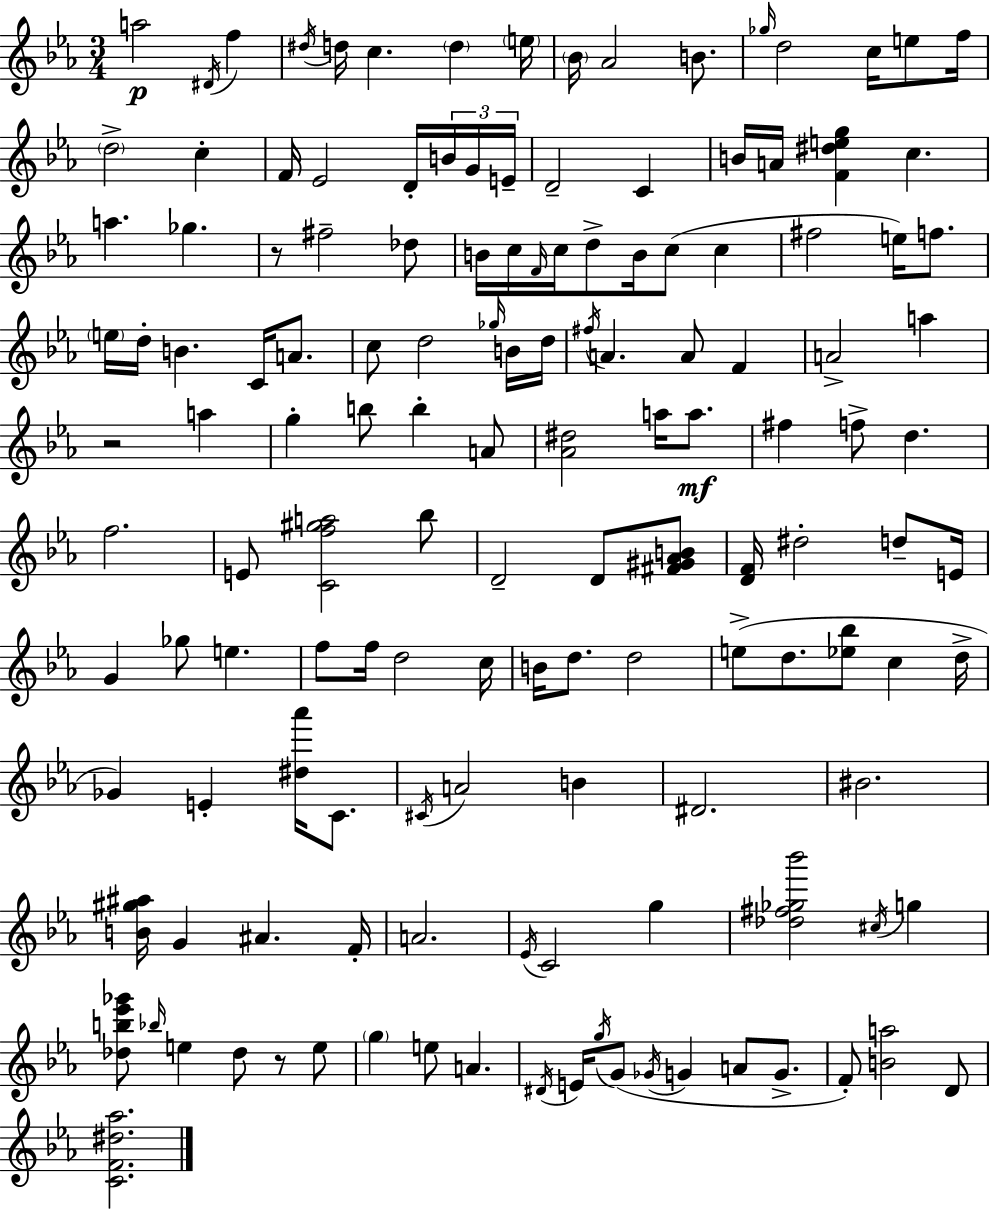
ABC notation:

X:1
T:
M:3/4
L:1/8
K:Cm
!p!=a4 {/^D/2} f2 | {/^d/2} =d/2 c3 =d2 =e/2 | B/2 A4 =B3/2 | {_g/2} d4 c/2 =e f/2 |
!accent!d4 .c2 | F/2 E4 .D/2 (3=B/2 G/2 !tenuto!=E/2 | !tenuto!D4 C2 | =B/2 =A/2 [F^d=eg]2 c3 |
=a3 _g3 | z !tenuto!^f4 _d | =B/2 c/2 {F/2} c/2 !accent!d =B/2 (c c2 | ^f4 =e/2) =f3/2 |
=e/2 .d/2 =B3 C/2 =A3/2 | c d4 {_g/2} =B/2 d/2 | {/^f/2} =A3 =A =F2 | !accent!=A4 =a2 |
z4 =a2 | .g2 =b .=b2 =A | [A^d]4 =a/2 !mf!=a3/2 | ^f2 !accent!=f d3 |
f6 | =E [Cf^g=a]4 b | !tenuto!D4 D [^F^GA=B] | [DF]/2 .^d4 !tenuto!=d =E/2 |
G2 _g =e3 | f f/2 d4 c/2 | =B/2 d3/2 d4 | (!accent!=e d3/2 [_eb] c2 !accent!d/2 |
_G2) .=E2 [^da']/2 C3/2 | {/^C/2} =A4 =B2 | ^D6 | ^B6 |
[=B^g^a]/2 =G2 ^A3 .F/2 | =A6 | {/E/2} C4 g2 | [_d^f_gb']4 {/^c/2} =g2 |
[_d=be'_g'] {_b/2} =e2 _d z =e | g2 =e =A3 | {/^D/2} =E/2 {/g/2} (G {/_G/2} =G2 =A !accent!=G3/2 | .F) [=B=a]4 D |
[CF^da]6 |]